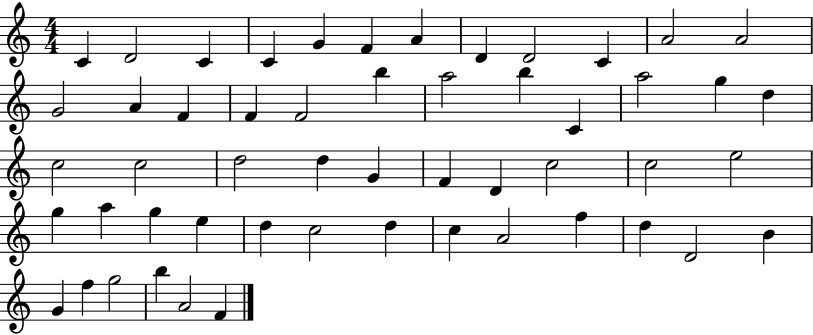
C4/q D4/h C4/q C4/q G4/q F4/q A4/q D4/q D4/h C4/q A4/h A4/h G4/h A4/q F4/q F4/q F4/h B5/q A5/h B5/q C4/q A5/h G5/q D5/q C5/h C5/h D5/h D5/q G4/q F4/q D4/q C5/h C5/h E5/h G5/q A5/q G5/q E5/q D5/q C5/h D5/q C5/q A4/h F5/q D5/q D4/h B4/q G4/q F5/q G5/h B5/q A4/h F4/q